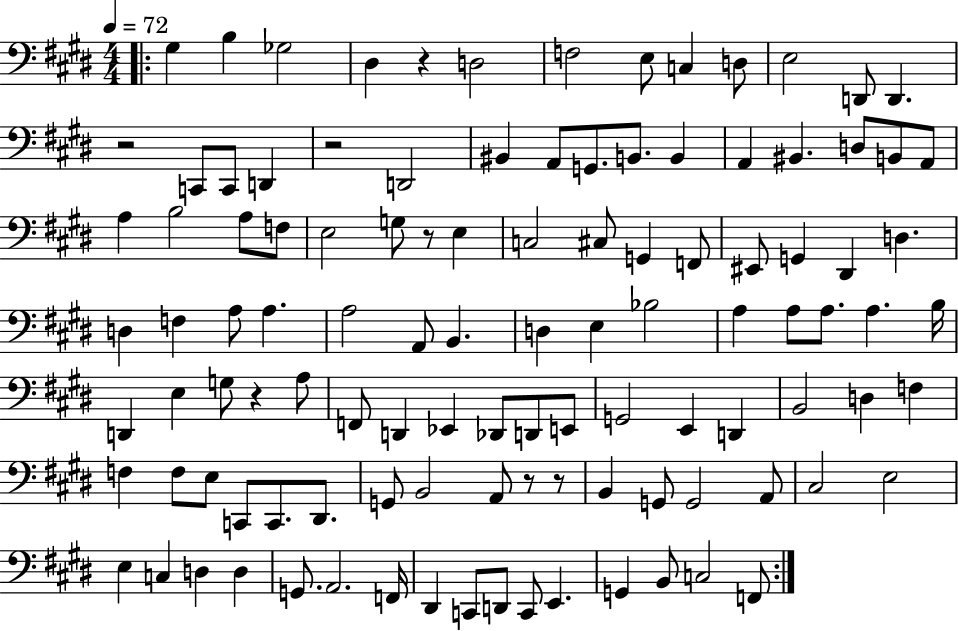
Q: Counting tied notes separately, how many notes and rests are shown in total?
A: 110